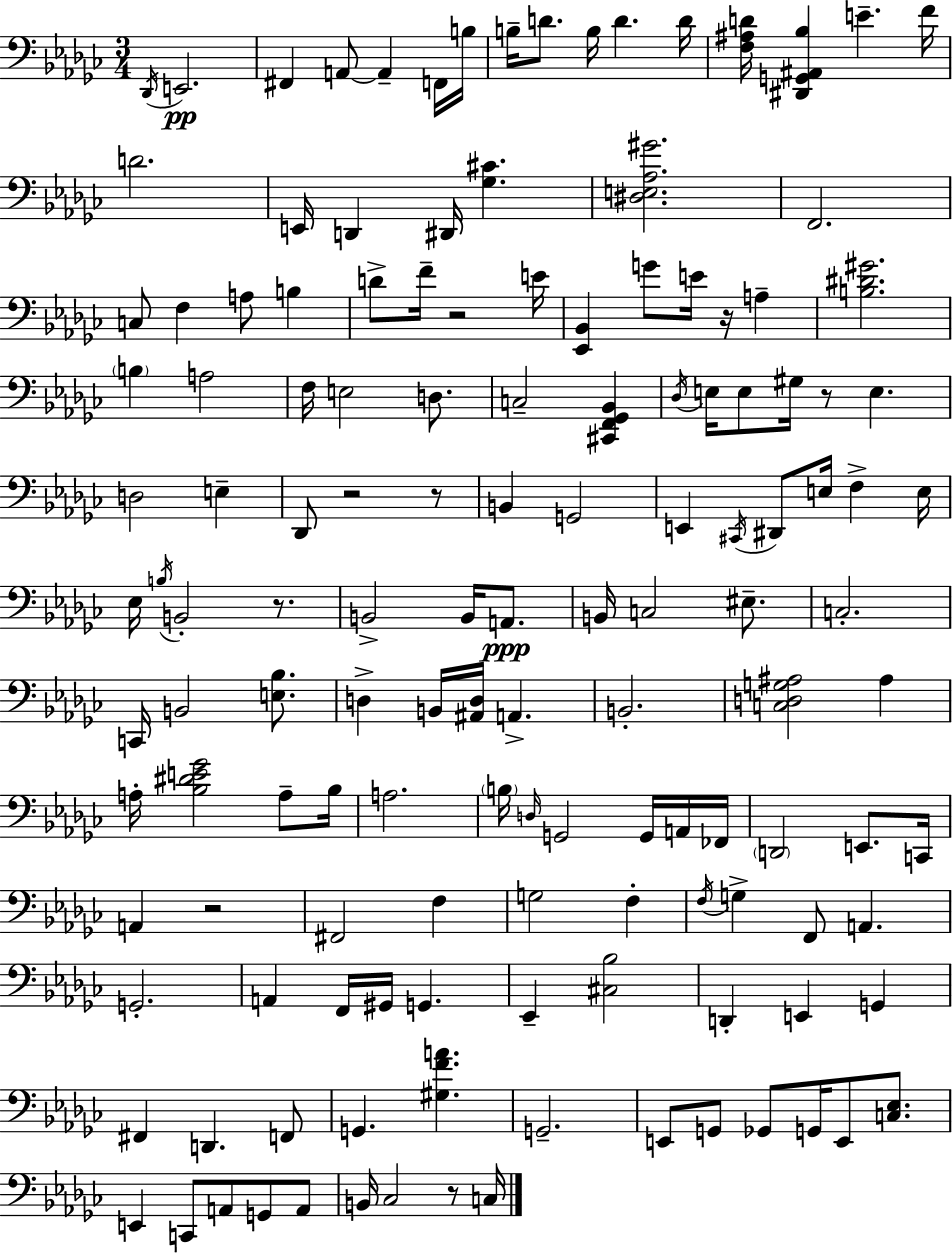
{Db2/s} E2/h. F#2/q A2/e A2/q F2/s B3/s B3/s D4/e. B3/s D4/q. D4/s [F3,A#3,D4]/s [D#2,G2,A#2,Bb3]/q E4/q. F4/s D4/h. E2/s D2/q D#2/s [Gb3,C#4]/q. [D#3,E3,Ab3,G#4]/h. F2/h. C3/e F3/q A3/e B3/q D4/e F4/s R/h E4/s [Eb2,Bb2]/q G4/e E4/s R/s A3/q [B3,D#4,G#4]/h. B3/q A3/h F3/s E3/h D3/e. C3/h [C#2,F2,Gb2,Bb2]/q {Db3/s} E3/s E3/e G#3/s R/e E3/q. D3/h E3/q Db2/e R/h R/e B2/q G2/h E2/q {C#2/s} D#2/e E3/s F3/q E3/s Eb3/s {B3/s} B2/h R/e. B2/h B2/s A2/e. B2/s C3/h E#3/e. C3/h. C2/s B2/h [E3,Bb3]/e. D3/q B2/s [A#2,D3]/s A2/q. B2/h. [C3,D3,G3,A#3]/h A#3/q A3/s [Bb3,D#4,E4,Gb4]/h A3/e Bb3/s A3/h. B3/s {D3/s} G2/h G2/s A2/s Fb2/s D2/h E2/e. C2/s A2/q R/h F#2/h F3/q G3/h F3/q {F3/s} G3/q F2/e A2/q. G2/h. A2/q F2/s G#2/s G2/q. Eb2/q [C#3,Bb3]/h D2/q E2/q G2/q F#2/q D2/q. F2/e G2/q. [G#3,F4,A4]/q. G2/h. E2/e G2/e Gb2/e G2/s E2/e [C3,Eb3]/e. E2/q C2/e A2/e G2/e A2/e B2/s Cb3/h R/e C3/s